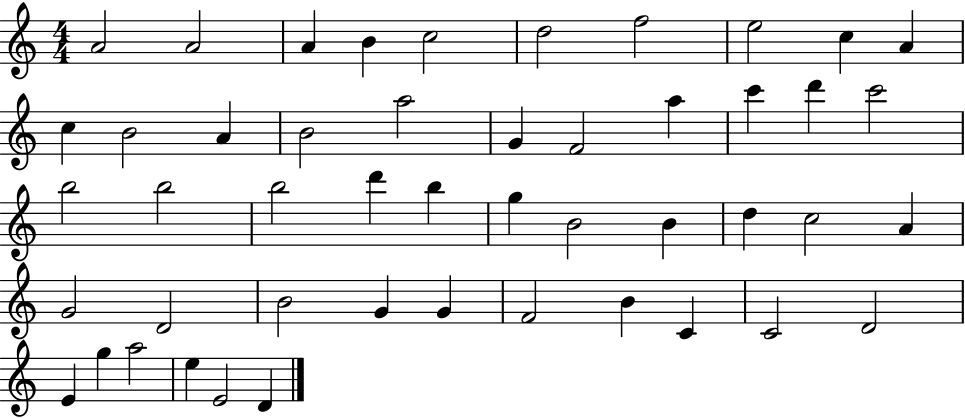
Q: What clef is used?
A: treble